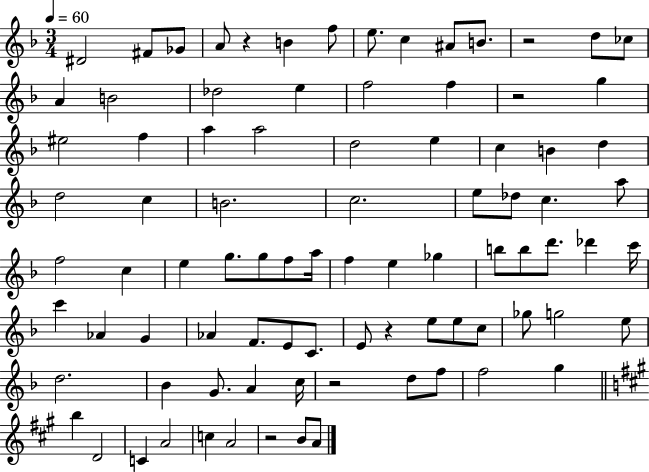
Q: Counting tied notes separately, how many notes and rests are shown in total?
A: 88